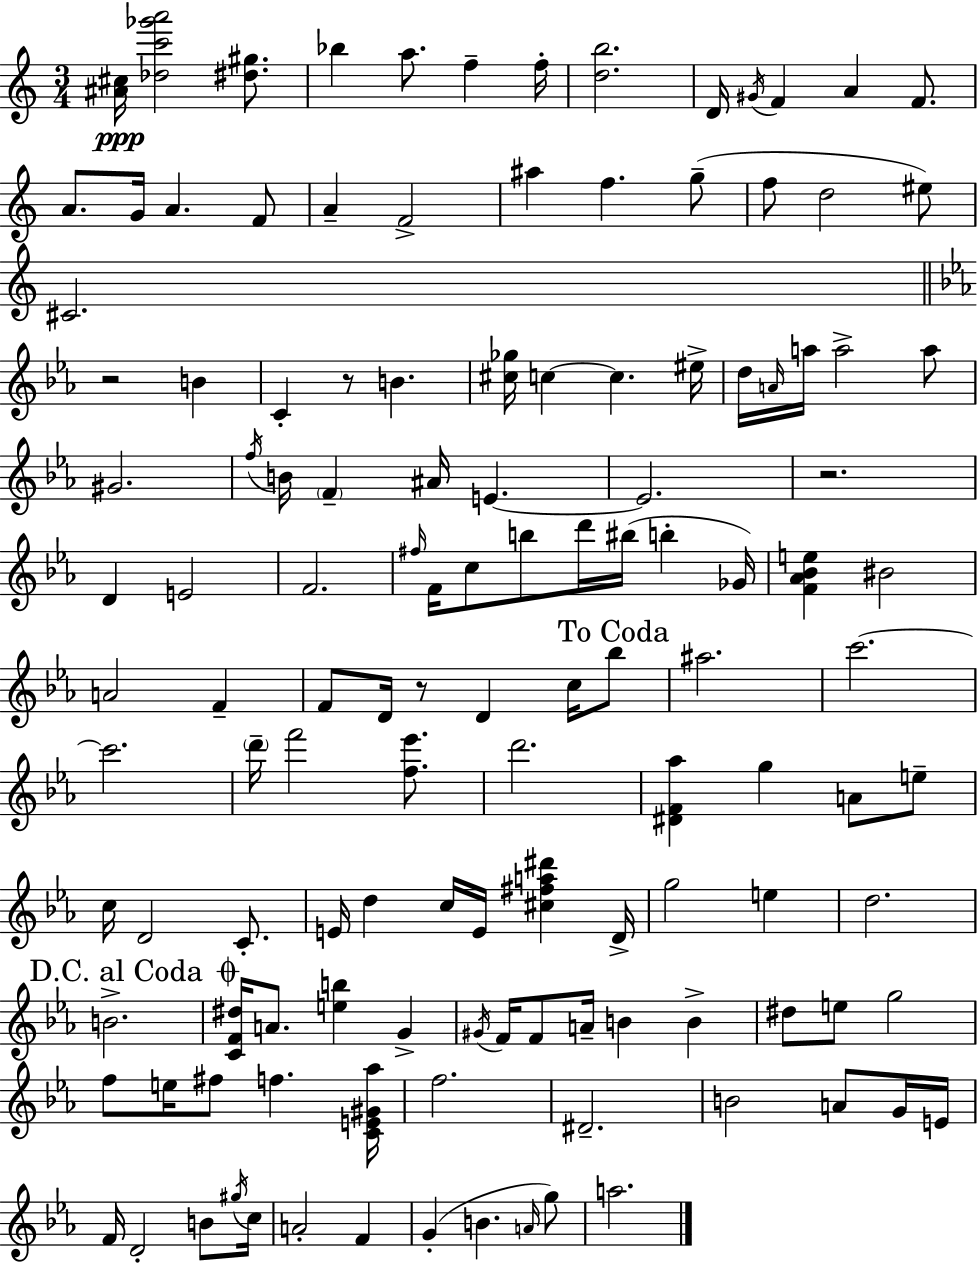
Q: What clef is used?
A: treble